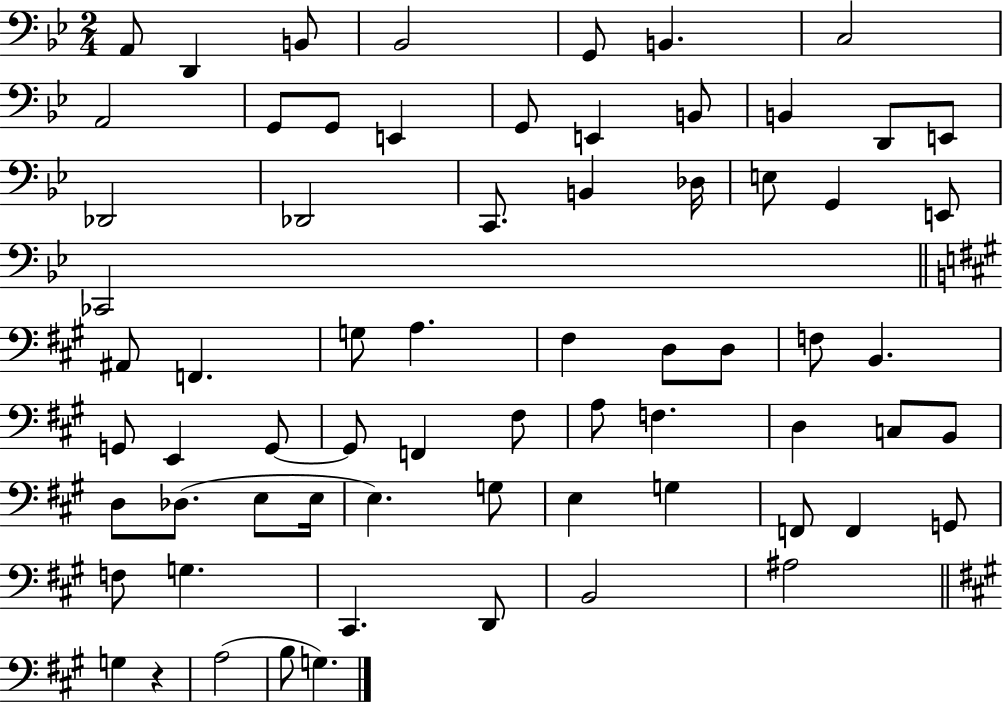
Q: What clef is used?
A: bass